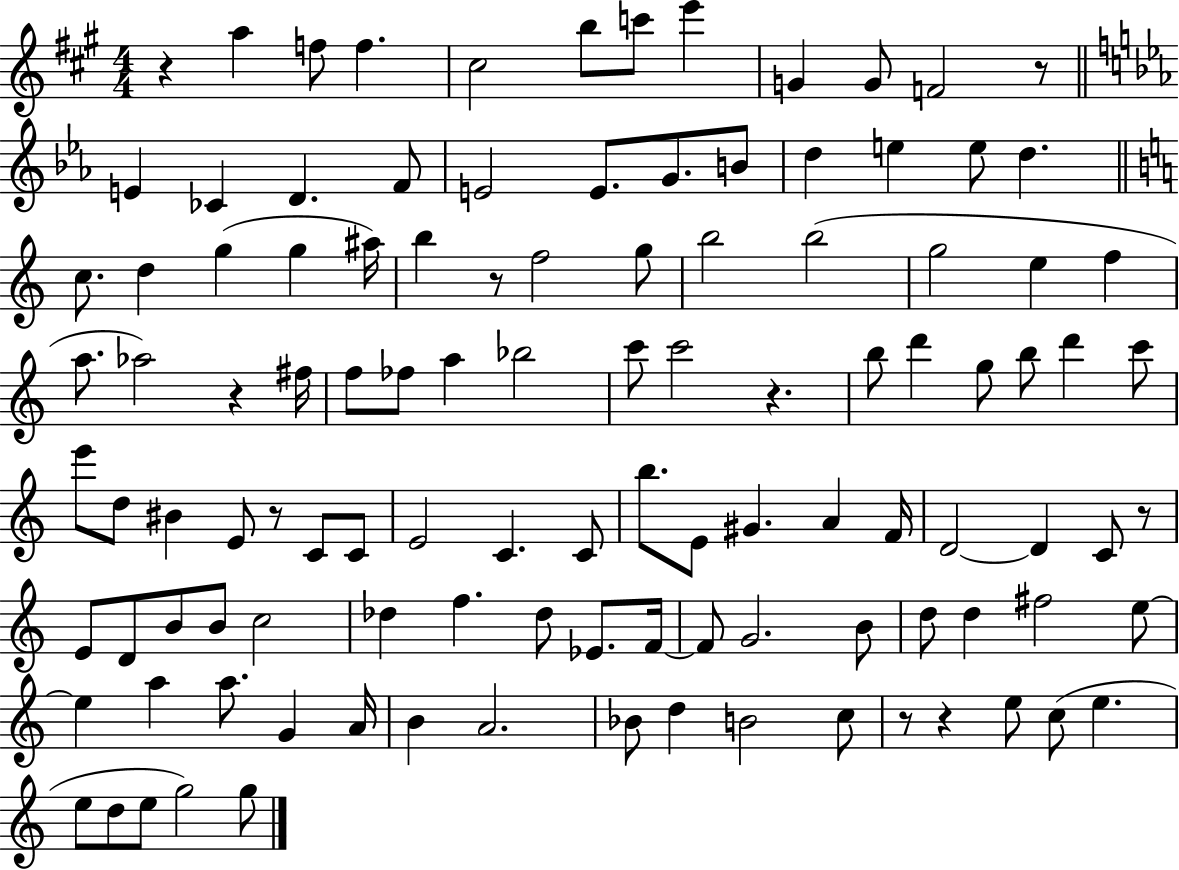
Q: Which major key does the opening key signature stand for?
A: A major